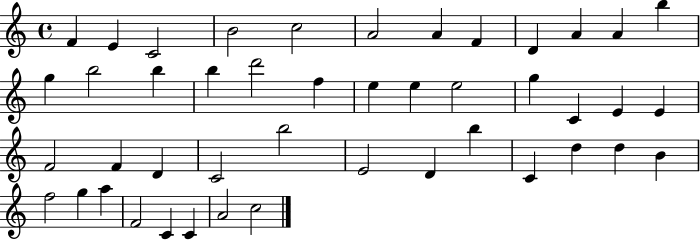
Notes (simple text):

F4/q E4/q C4/h B4/h C5/h A4/h A4/q F4/q D4/q A4/q A4/q B5/q G5/q B5/h B5/q B5/q D6/h F5/q E5/q E5/q E5/h G5/q C4/q E4/q E4/q F4/h F4/q D4/q C4/h B5/h E4/h D4/q B5/q C4/q D5/q D5/q B4/q F5/h G5/q A5/q F4/h C4/q C4/q A4/h C5/h